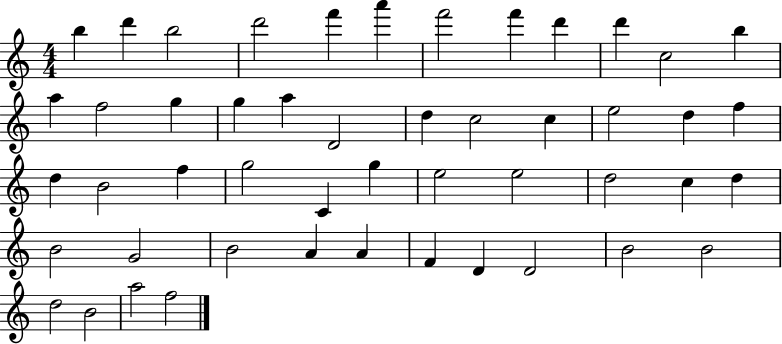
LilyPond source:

{
  \clef treble
  \numericTimeSignature
  \time 4/4
  \key c \major
  b''4 d'''4 b''2 | d'''2 f'''4 a'''4 | f'''2 f'''4 d'''4 | d'''4 c''2 b''4 | \break a''4 f''2 g''4 | g''4 a''4 d'2 | d''4 c''2 c''4 | e''2 d''4 f''4 | \break d''4 b'2 f''4 | g''2 c'4 g''4 | e''2 e''2 | d''2 c''4 d''4 | \break b'2 g'2 | b'2 a'4 a'4 | f'4 d'4 d'2 | b'2 b'2 | \break d''2 b'2 | a''2 f''2 | \bar "|."
}